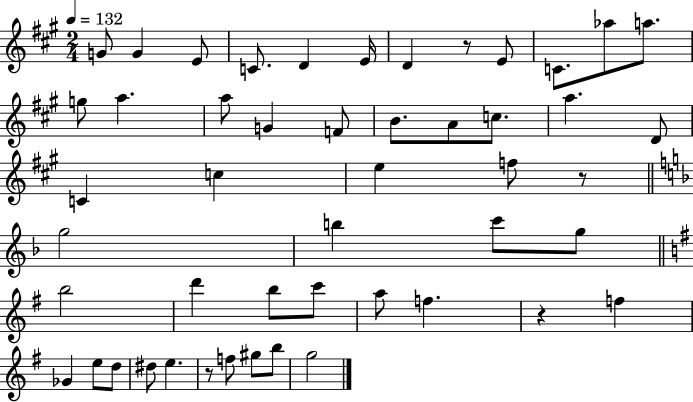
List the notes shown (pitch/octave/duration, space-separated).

G4/e G4/q E4/e C4/e. D4/q E4/s D4/q R/e E4/e C4/e. Ab5/e A5/e. G5/e A5/q. A5/e G4/q F4/e B4/e. A4/e C5/e. A5/q. D4/e C4/q C5/q E5/q F5/e R/e G5/h B5/q C6/e G5/e B5/h D6/q B5/e C6/e A5/e F5/q. R/q F5/q Gb4/q E5/e D5/e D#5/e E5/q. R/e F5/e G#5/e B5/e G5/h